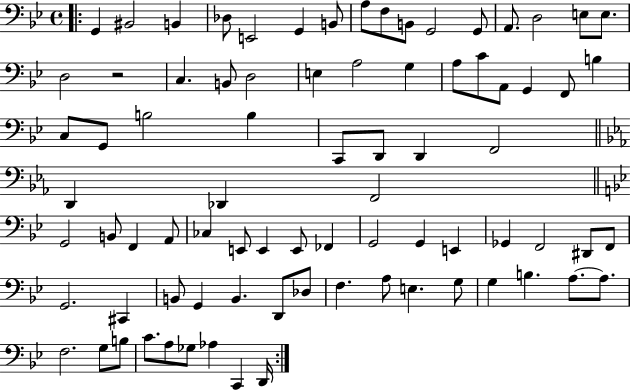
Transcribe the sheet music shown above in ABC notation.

X:1
T:
M:C
L:1/8
K:Bb clef=bass
|: G,,2 ^B,,4 =B,,2 | _D, =E,,4 G,,2 =B,, | A, F, =B,, G,,4 G,, | A,,3/2 D,4 =E, =E,3/2 |
D,4 z4 | C,3 =B,, D,4 | =E,2 A,4 G,2 | A, C A,, G,,2 F,, =B,2 |
C, G,, =B,4 =B,2 | C,, D,, D,,2 F,,4 ||
K:Eb clef=bass
D,,2 _D,,2 F,,4 ||
K:Bb clef=bass
G,,4 =B,, F,,2 A,, | _C,2 =E,, =E,,2 =E,, _F,,2 | G,,4 G,,2 =E,,2 | _G,,2 F,,4 ^D,, F,, |
G,,6 ^C,,2 | =B,, G,,2 =B,,3 D,, _D, | F,3 A, =E,3 G, | G,2 =B,3 A,3/2- A,3/2 |
F,6 G, =B, | C3/2 A, _G, _A,2 C,,2 D,,/2 :|